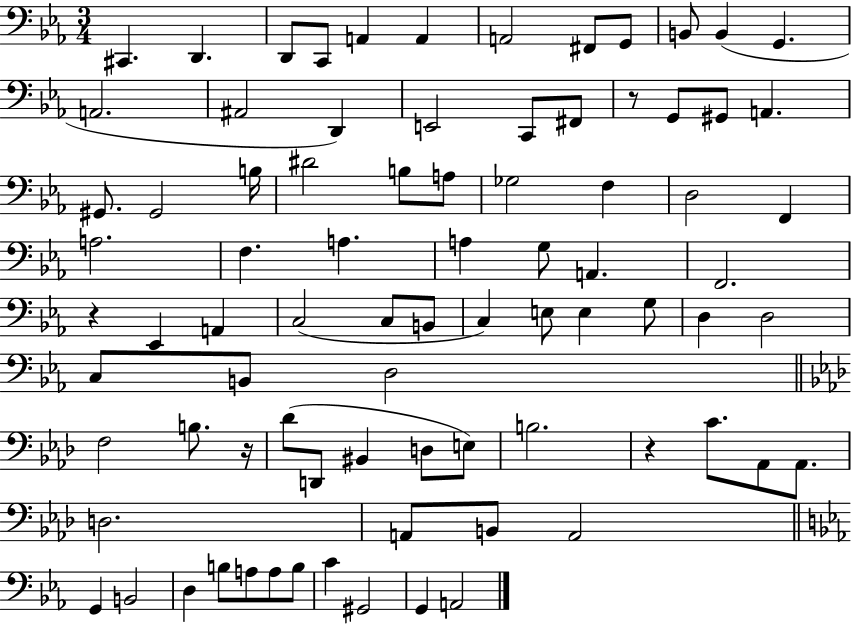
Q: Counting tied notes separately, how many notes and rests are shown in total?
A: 82